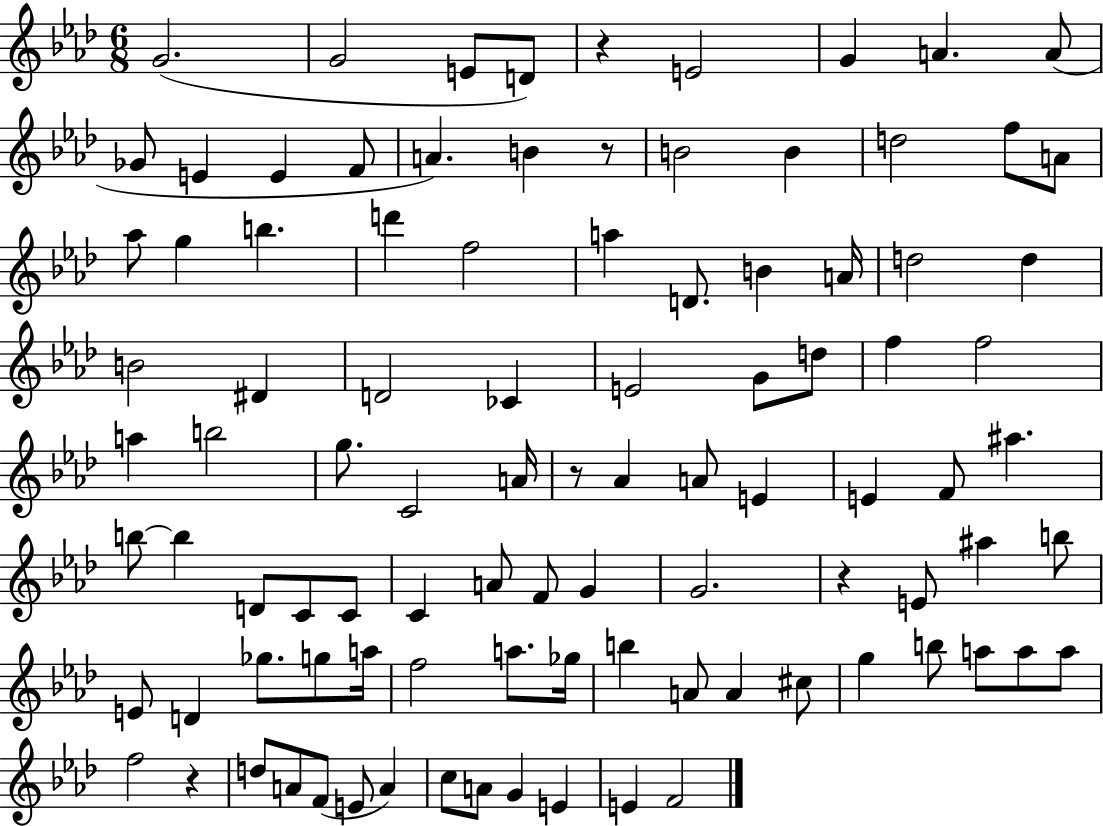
{
  \clef treble
  \numericTimeSignature
  \time 6/8
  \key aes \major
  g'2.( | g'2 e'8 d'8) | r4 e'2 | g'4 a'4. a'8( | \break ges'8 e'4 e'4 f'8 | a'4.) b'4 r8 | b'2 b'4 | d''2 f''8 a'8 | \break aes''8 g''4 b''4. | d'''4 f''2 | a''4 d'8. b'4 a'16 | d''2 d''4 | \break b'2 dis'4 | d'2 ces'4 | e'2 g'8 d''8 | f''4 f''2 | \break a''4 b''2 | g''8. c'2 a'16 | r8 aes'4 a'8 e'4 | e'4 f'8 ais''4. | \break b''8~ b''4 d'8 c'8 c'8 | c'4 a'8 f'8 g'4 | g'2. | r4 e'8 ais''4 b''8 | \break e'8 d'4 ges''8. g''8 a''16 | f''2 a''8. ges''16 | b''4 a'8 a'4 cis''8 | g''4 b''8 a''8 a''8 a''8 | \break f''2 r4 | d''8 a'8 f'8( e'8 a'4) | c''8 a'8 g'4 e'4 | e'4 f'2 | \break \bar "|."
}